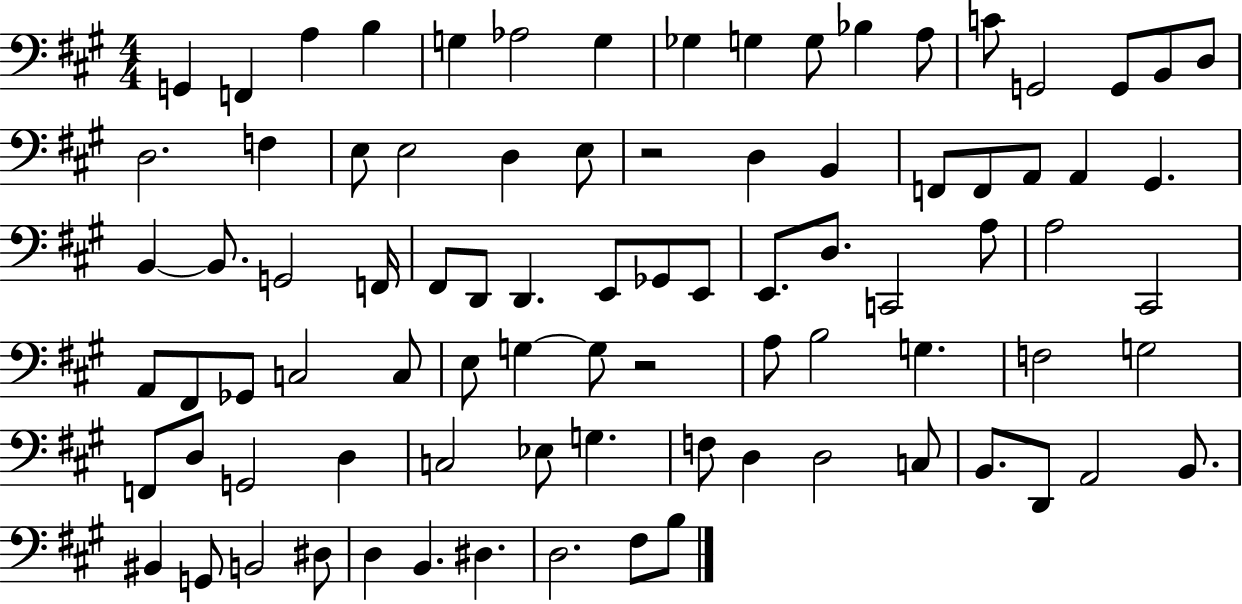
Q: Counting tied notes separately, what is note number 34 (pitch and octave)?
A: F2